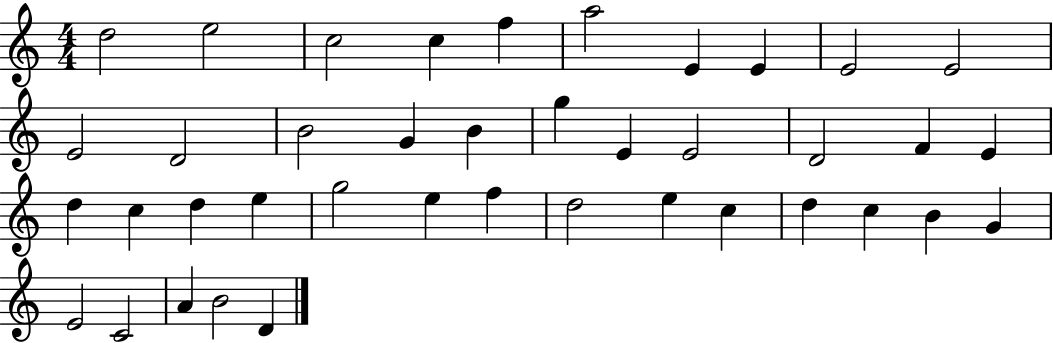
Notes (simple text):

D5/h E5/h C5/h C5/q F5/q A5/h E4/q E4/q E4/h E4/h E4/h D4/h B4/h G4/q B4/q G5/q E4/q E4/h D4/h F4/q E4/q D5/q C5/q D5/q E5/q G5/h E5/q F5/q D5/h E5/q C5/q D5/q C5/q B4/q G4/q E4/h C4/h A4/q B4/h D4/q